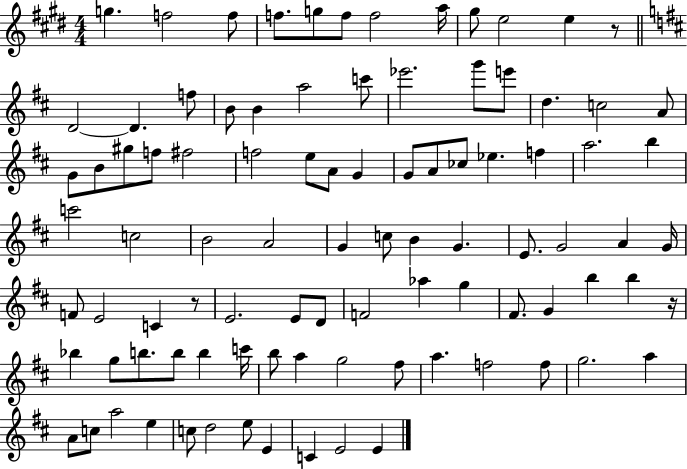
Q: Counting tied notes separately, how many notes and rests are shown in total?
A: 94